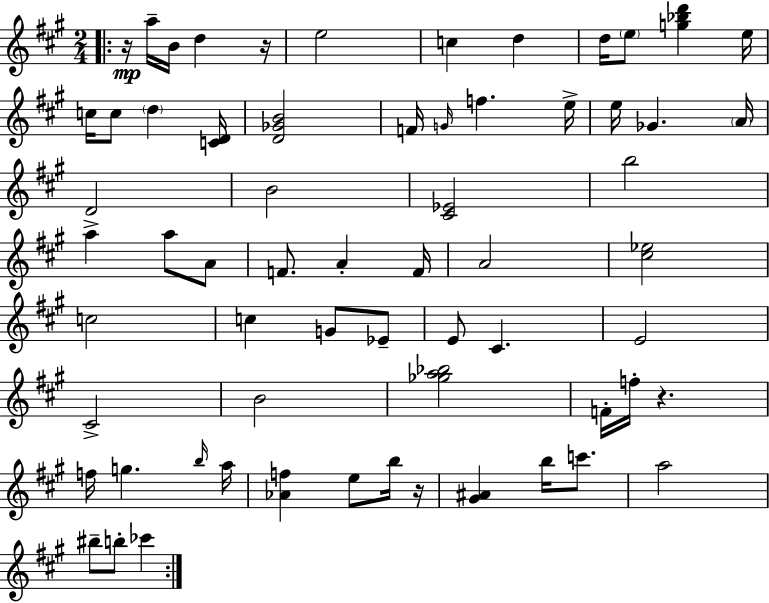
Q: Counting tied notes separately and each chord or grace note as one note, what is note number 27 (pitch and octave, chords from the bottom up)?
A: A5